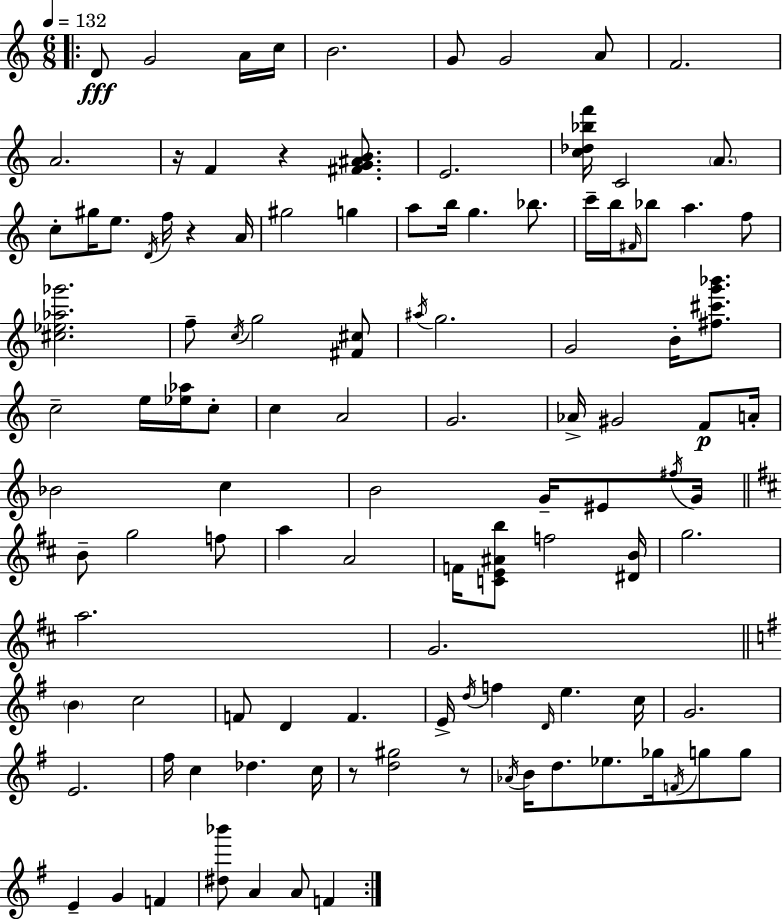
{
  \clef treble
  \numericTimeSignature
  \time 6/8
  \key a \minor
  \tempo 4 = 132
  \repeat volta 2 { \bar ".|:" d'8\fff g'2 a'16 c''16 | b'2. | g'8 g'2 a'8 | f'2. | \break a'2. | r16 f'4 r4 <fis' g' ais' b'>8. | e'2. | <c'' des'' bes'' f'''>16 c'2 \parenthesize a'8. | \break c''8-. gis''16 e''8. \acciaccatura { d'16 } f''16 r4 a'16 | gis''2 g''4 | a''8 b''16 g''4. bes''8. | c'''16-- b''16 \grace { fis'16 } bes''8 a''4. f''8 | \break <cis'' ees'' aes'' ges'''>2. | f''8-- \acciaccatura { c''16 } g''2 <fis' cis''>8 | \acciaccatura { ais''16 } g''2. | g'2 b'16-. <fis'' cis''' g''' bes'''>8. | \break c''2-- e''16 <ees'' aes''>16 c''8-. | c''4 a'2 | g'2. | aes'16-> gis'2 f'8\p a'16-. | \break bes'2 c''4 | b'2 g'16-- eis'8 \acciaccatura { fis''16 } g'16 | \bar "||" \break \key d \major b'8-- g''2 f''8 | a''4 a'2 | f'16 <c' e' ais' b''>8 f''2 <dis' b'>16 | g''2. | \break a''2. | g'2. | \bar "||" \break \key g \major \parenthesize b'4 c''2 | f'8 d'4 f'4. | e'16-> \acciaccatura { d''16 } f''4 \grace { d'16 } e''4. c''16 | g'2. | \break e'2. | fis''16 c''4 des''4. c''16 | r8 <d'' gis''>2 r8 | \acciaccatura { aes'16 } b'16 d''8. ees''8. ges''16 \acciaccatura { f'16 } g''8 g''8 | \break e'4-- g'4 f'4 | <dis'' bes'''>8 a'4 a'8 f'4 | }
}